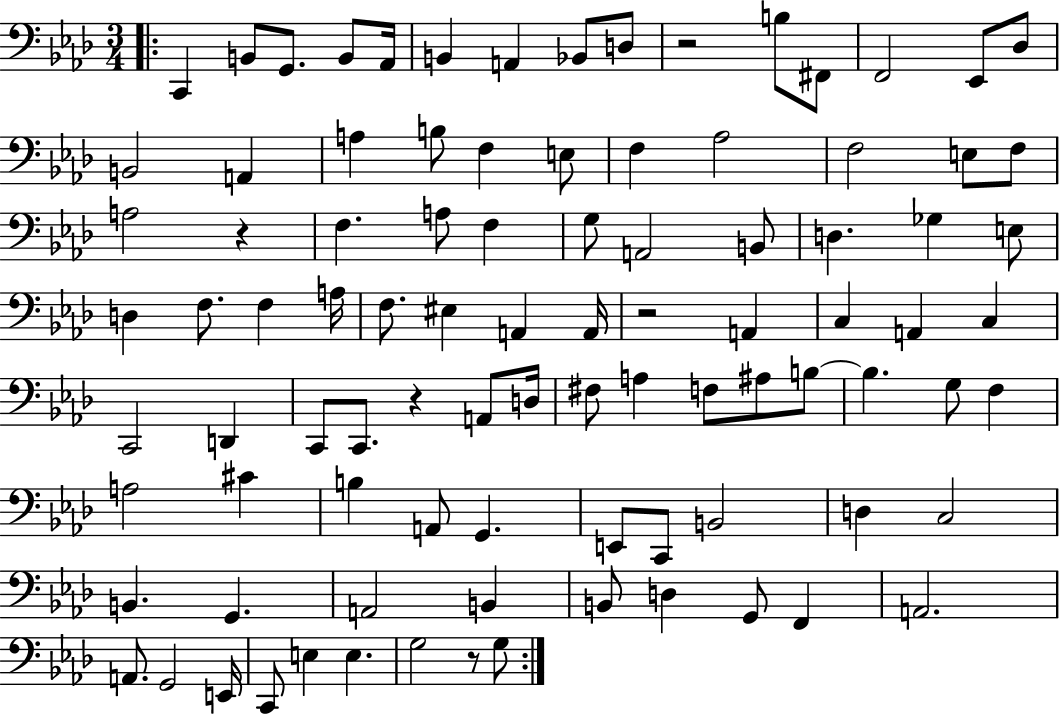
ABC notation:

X:1
T:
M:3/4
L:1/8
K:Ab clef=bass
|: C,,2 =B,, G,,3/2 =B,, A,,/2 | =B,,2 =A,,2 _B,, =D, | z4 =B, ^F,, | F,,4 E,, D, |
=B,,4 =A,,2 | =A,2 =B, F,2 =E, | F,2 A,4 | F,4 =E, F, |
=A,4 z2 | F,3 =A, F,2 | G, =A,,4 =B,, | =D,3 _G,2 =E, |
=D,2 F,3/2 F,2 =A,/2 | F,3/2 ^E,2 =A,,2 =A,,/2 | z4 =A,,2 | C,2 =A,,2 C,2 |
C,,4 =D,,2 | C,, C,,3/2 z2 =A,, =D,/2 | ^F, =A,2 =F, ^A, =B,- | =B,3 G, F,2 |
=A,4 ^C2 | =B,2 =A,, G,,3 | =E,, C,, =B,,4 | =D,2 C,4 |
=B,,3 G,,3 | =A,,4 =B,,2 | =B,, =D,2 G,, F,,2 | =A,,6 |
=A,,3/2 G,,4 =E,,/2 | C,, =E,2 =E,3 | G,4 z G, :|